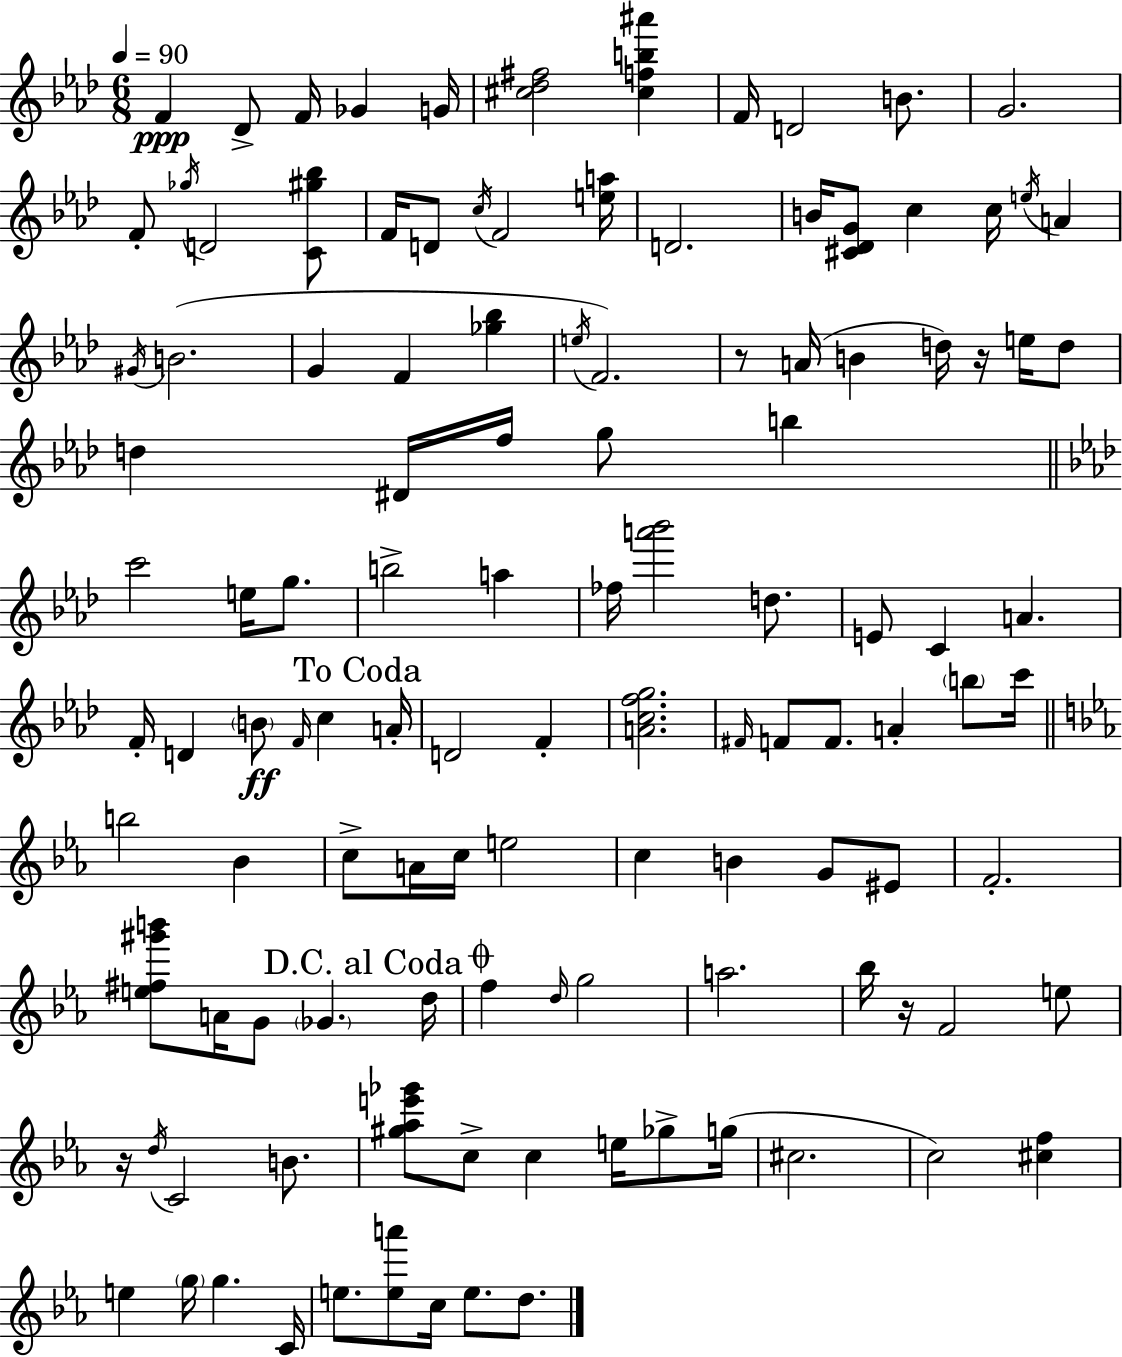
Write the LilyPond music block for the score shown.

{
  \clef treble
  \numericTimeSignature
  \time 6/8
  \key f \minor
  \tempo 4 = 90
  f'4\ppp des'8-> f'16 ges'4 g'16 | <cis'' des'' fis''>2 <cis'' f'' b'' ais'''>4 | f'16 d'2 b'8. | g'2. | \break f'8-. \acciaccatura { ges''16 } d'2 <c' gis'' bes''>8 | f'16 d'8 \acciaccatura { c''16 } f'2 <e'' a''>16 | d'2. | b'16 <cis' des' g'>8 c''4 c''16 \acciaccatura { e''16 } a'4 | \break \acciaccatura { gis'16 } b'2.( | g'4 f'4 <ges'' bes''>4 | \acciaccatura { e''16 } f'2.) | r8 a'16( b'4 d''16) r16 e''16 d''8 | \break d''4 dis'16 f''16 g''8 b''4 | \bar "||" \break \key aes \major c'''2 e''16 g''8. | b''2-> a''4 | fes''16 <a''' bes'''>2 d''8. | e'8 c'4 a'4. | \break f'16-. d'4 \parenthesize b'8\ff \grace { f'16 } c''4 a'16-. | \once \override Score.RehearsalMark.break-visibility = #begin-of-line-invisible \once \override Score.RehearsalMark.self-alignment-X = #RIGHT \mark "To Coda" d'2 f'4-. | <a' c'' f'' g''>2. | \grace { fis'16 } f'8 f'8. a'4-. \parenthesize b''8 c'''16 | \break \bar "||" \break \key c \minor b''2 bes'4 | c''8-> a'16 c''16 e''2 | c''4 b'4 g'8 eis'8 | f'2.-. | \break <e'' fis'' gis''' b'''>8 a'16 g'8 \parenthesize ges'4. d''16 | \once \override Score.RehearsalMark.break-visibility = #begin-of-line-invisible \once \override Score.RehearsalMark.self-alignment-X = #RIGHT \mark "D.C. al Coda" <>^\markup { \musicglyph "scripts.coda" } f''4 \grace { d''16 } g''2 | a''2. | bes''16 r16 f'2 e''8 | \break r16 \acciaccatura { d''16 } c'2 b'8. | <gis'' aes'' e''' ges'''>8 c''8-> c''4 e''16 ges''8-> g''16( | cis''2. | c''2) <cis'' f''>4 | \break e''4 \parenthesize g''16 g''4. c'16 | e''8. <e'' a'''>8 c''16 e''8. d''8. | \bar "|."
}